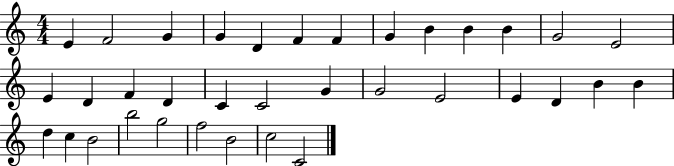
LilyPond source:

{
  \clef treble
  \numericTimeSignature
  \time 4/4
  \key c \major
  e'4 f'2 g'4 | g'4 d'4 f'4 f'4 | g'4 b'4 b'4 b'4 | g'2 e'2 | \break e'4 d'4 f'4 d'4 | c'4 c'2 g'4 | g'2 e'2 | e'4 d'4 b'4 b'4 | \break d''4 c''4 b'2 | b''2 g''2 | f''2 b'2 | c''2 c'2 | \break \bar "|."
}